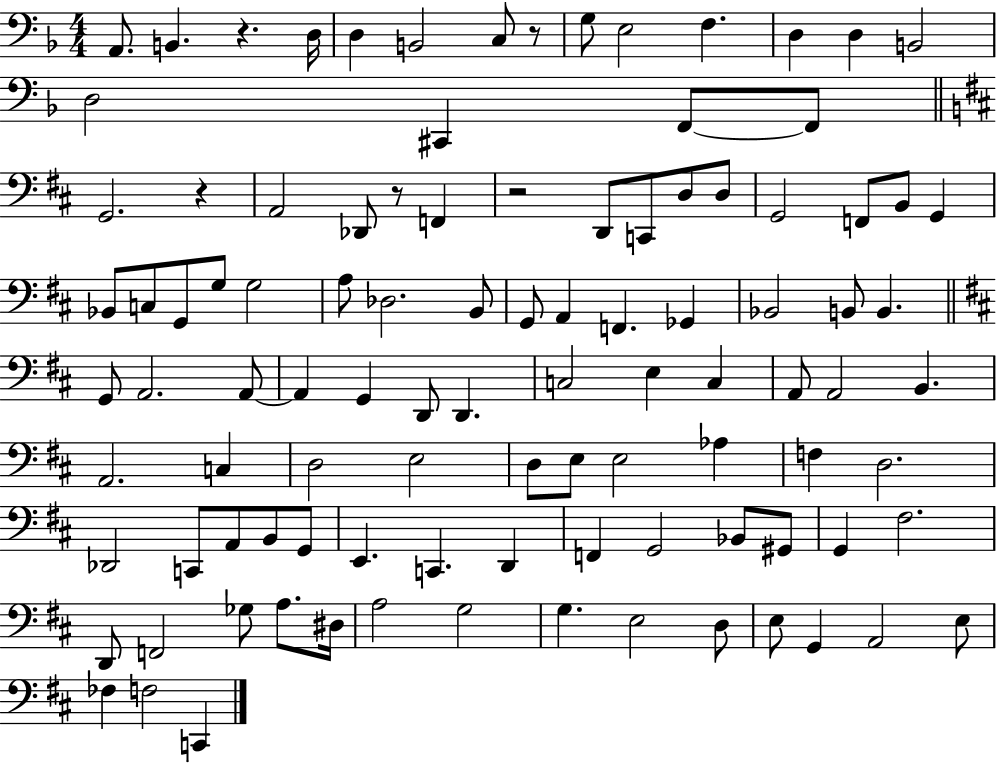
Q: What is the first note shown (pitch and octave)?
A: A2